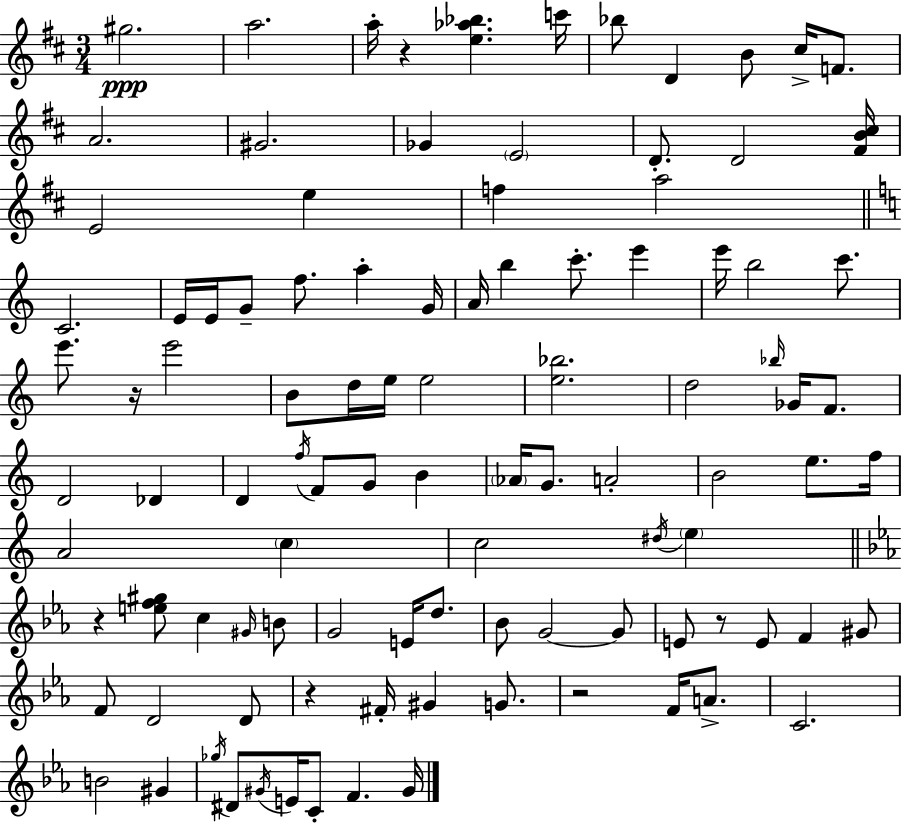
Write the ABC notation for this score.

X:1
T:
M:3/4
L:1/8
K:D
!ppp!^g6 | a6 | .a/2 z2 [e_a_b]3 =c'/2 | _b D2 =B !accent!c/2 =F3/2 |
A6 | ^G6 | _G2 E4 | .D3/2 D4 [FBc]/2 |
E4 e2 | =f2 a4 ||
K:Am
C6 | E/2 E/2 !tenuto!G f3/2 .a2 G/2 | A/2 b2 .c'3/2 e'2 | e'/2 b4 c'3/2 |
e'3/2 z/2 e'4 | B d/2 e/2 e4 | [e_b]6 | d4 {_b/2} _G/2 F3/2 |
D4 _D2 | D2 {/f/2} F G B2 | _A/2 G3/2 .=A4 | B4 e3/2 f/2 |
A4 c2 | c4 {/^d/2} e2 ||
K:Eb
z2 [=ef^g] c2 {^G/2} =B | G4 =E/2 d3/2 | B G4- G | =E z =E F2 ^G |
F D4 D | z2 .^F/2 ^G2 =G3/2 | z4 F/2 !accent!=A3/2 | C6 |
=B4 ^G2 | {/_g/2} ^D {/^G/2} =E/2 .C F3 ^G/2 |]